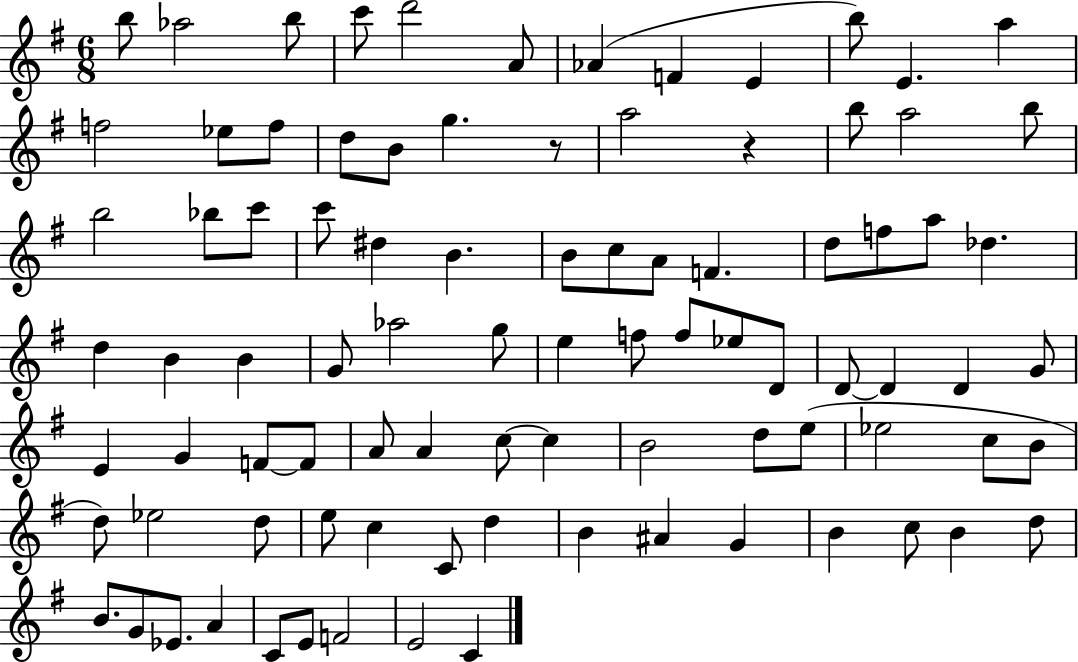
B5/e Ab5/h B5/e C6/e D6/h A4/e Ab4/q F4/q E4/q B5/e E4/q. A5/q F5/h Eb5/e F5/e D5/e B4/e G5/q. R/e A5/h R/q B5/e A5/h B5/e B5/h Bb5/e C6/e C6/e D#5/q B4/q. B4/e C5/e A4/e F4/q. D5/e F5/e A5/e Db5/q. D5/q B4/q B4/q G4/e Ab5/h G5/e E5/q F5/e F5/e Eb5/e D4/e D4/e D4/q D4/q G4/e E4/q G4/q F4/e F4/e A4/e A4/q C5/e C5/q B4/h D5/e E5/e Eb5/h C5/e B4/e D5/e Eb5/h D5/e E5/e C5/q C4/e D5/q B4/q A#4/q G4/q B4/q C5/e B4/q D5/e B4/e. G4/e Eb4/e. A4/q C4/e E4/e F4/h E4/h C4/q